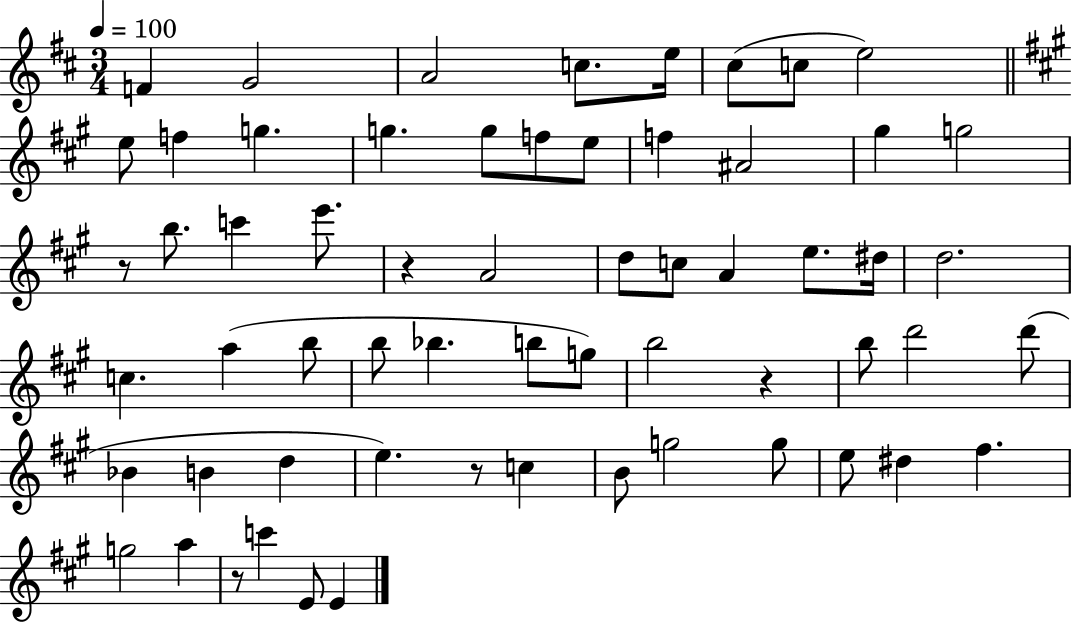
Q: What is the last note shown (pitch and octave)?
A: E4